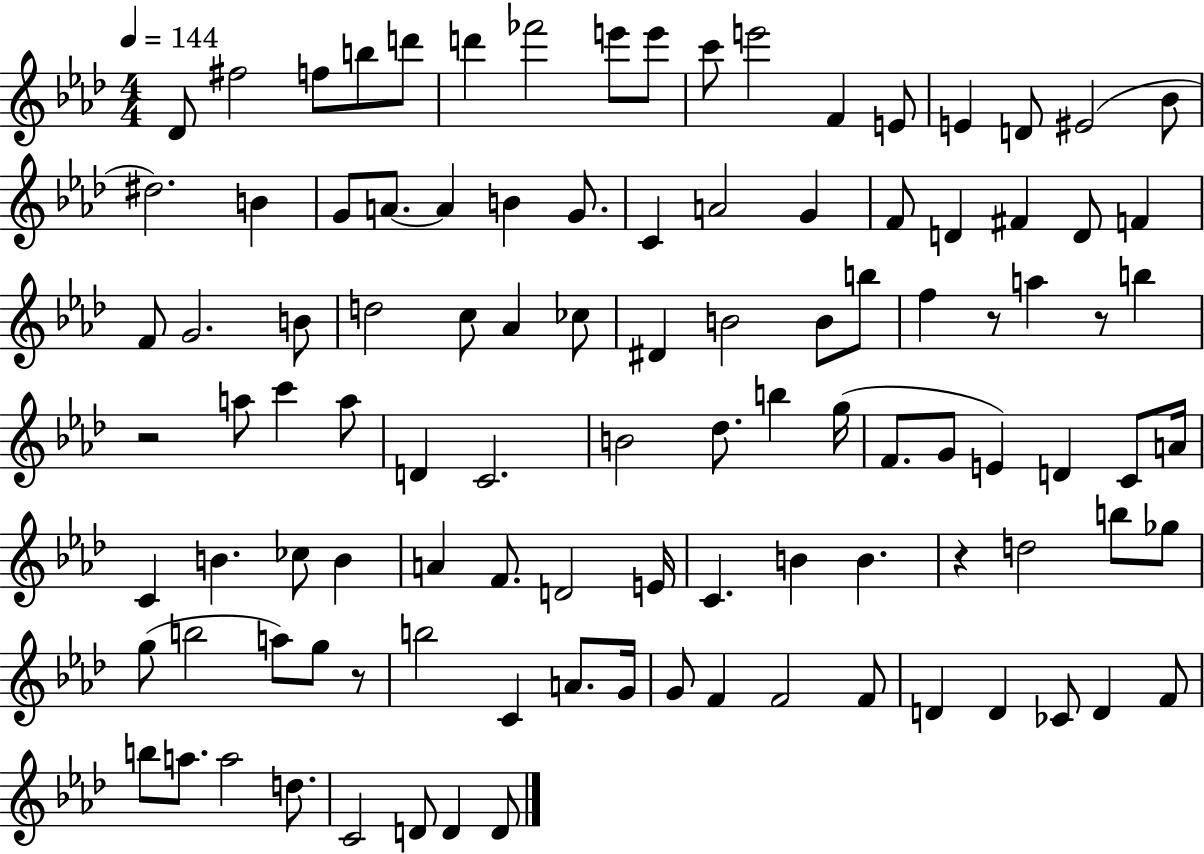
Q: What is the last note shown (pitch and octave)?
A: D4